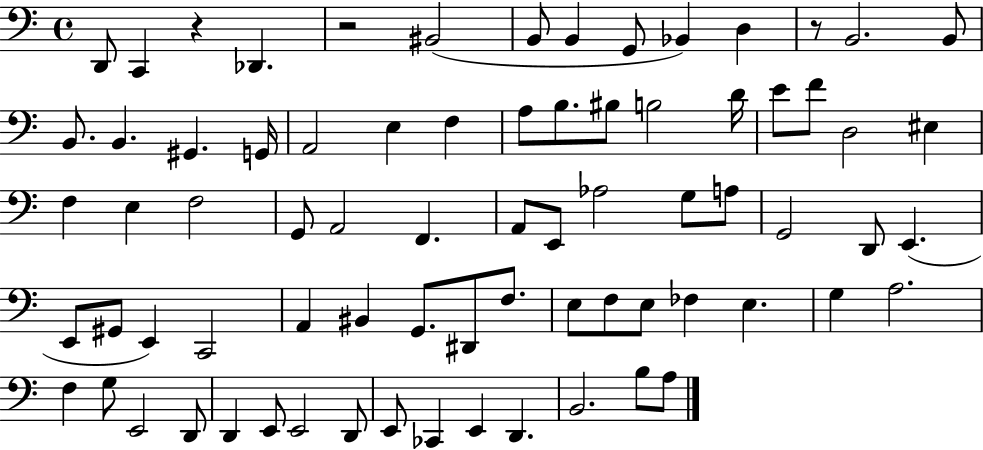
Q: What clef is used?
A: bass